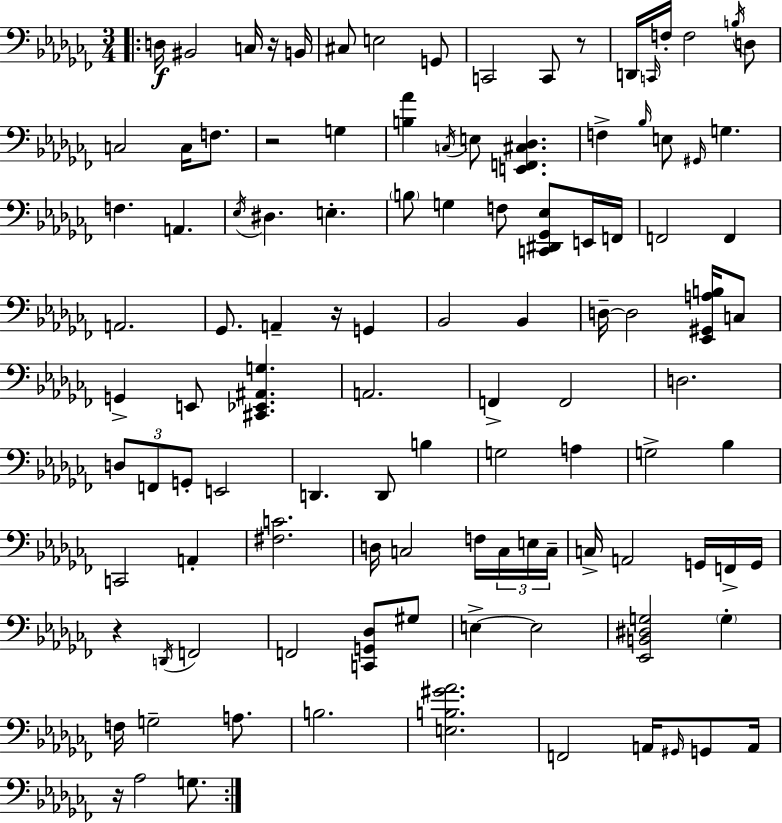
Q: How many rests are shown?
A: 6